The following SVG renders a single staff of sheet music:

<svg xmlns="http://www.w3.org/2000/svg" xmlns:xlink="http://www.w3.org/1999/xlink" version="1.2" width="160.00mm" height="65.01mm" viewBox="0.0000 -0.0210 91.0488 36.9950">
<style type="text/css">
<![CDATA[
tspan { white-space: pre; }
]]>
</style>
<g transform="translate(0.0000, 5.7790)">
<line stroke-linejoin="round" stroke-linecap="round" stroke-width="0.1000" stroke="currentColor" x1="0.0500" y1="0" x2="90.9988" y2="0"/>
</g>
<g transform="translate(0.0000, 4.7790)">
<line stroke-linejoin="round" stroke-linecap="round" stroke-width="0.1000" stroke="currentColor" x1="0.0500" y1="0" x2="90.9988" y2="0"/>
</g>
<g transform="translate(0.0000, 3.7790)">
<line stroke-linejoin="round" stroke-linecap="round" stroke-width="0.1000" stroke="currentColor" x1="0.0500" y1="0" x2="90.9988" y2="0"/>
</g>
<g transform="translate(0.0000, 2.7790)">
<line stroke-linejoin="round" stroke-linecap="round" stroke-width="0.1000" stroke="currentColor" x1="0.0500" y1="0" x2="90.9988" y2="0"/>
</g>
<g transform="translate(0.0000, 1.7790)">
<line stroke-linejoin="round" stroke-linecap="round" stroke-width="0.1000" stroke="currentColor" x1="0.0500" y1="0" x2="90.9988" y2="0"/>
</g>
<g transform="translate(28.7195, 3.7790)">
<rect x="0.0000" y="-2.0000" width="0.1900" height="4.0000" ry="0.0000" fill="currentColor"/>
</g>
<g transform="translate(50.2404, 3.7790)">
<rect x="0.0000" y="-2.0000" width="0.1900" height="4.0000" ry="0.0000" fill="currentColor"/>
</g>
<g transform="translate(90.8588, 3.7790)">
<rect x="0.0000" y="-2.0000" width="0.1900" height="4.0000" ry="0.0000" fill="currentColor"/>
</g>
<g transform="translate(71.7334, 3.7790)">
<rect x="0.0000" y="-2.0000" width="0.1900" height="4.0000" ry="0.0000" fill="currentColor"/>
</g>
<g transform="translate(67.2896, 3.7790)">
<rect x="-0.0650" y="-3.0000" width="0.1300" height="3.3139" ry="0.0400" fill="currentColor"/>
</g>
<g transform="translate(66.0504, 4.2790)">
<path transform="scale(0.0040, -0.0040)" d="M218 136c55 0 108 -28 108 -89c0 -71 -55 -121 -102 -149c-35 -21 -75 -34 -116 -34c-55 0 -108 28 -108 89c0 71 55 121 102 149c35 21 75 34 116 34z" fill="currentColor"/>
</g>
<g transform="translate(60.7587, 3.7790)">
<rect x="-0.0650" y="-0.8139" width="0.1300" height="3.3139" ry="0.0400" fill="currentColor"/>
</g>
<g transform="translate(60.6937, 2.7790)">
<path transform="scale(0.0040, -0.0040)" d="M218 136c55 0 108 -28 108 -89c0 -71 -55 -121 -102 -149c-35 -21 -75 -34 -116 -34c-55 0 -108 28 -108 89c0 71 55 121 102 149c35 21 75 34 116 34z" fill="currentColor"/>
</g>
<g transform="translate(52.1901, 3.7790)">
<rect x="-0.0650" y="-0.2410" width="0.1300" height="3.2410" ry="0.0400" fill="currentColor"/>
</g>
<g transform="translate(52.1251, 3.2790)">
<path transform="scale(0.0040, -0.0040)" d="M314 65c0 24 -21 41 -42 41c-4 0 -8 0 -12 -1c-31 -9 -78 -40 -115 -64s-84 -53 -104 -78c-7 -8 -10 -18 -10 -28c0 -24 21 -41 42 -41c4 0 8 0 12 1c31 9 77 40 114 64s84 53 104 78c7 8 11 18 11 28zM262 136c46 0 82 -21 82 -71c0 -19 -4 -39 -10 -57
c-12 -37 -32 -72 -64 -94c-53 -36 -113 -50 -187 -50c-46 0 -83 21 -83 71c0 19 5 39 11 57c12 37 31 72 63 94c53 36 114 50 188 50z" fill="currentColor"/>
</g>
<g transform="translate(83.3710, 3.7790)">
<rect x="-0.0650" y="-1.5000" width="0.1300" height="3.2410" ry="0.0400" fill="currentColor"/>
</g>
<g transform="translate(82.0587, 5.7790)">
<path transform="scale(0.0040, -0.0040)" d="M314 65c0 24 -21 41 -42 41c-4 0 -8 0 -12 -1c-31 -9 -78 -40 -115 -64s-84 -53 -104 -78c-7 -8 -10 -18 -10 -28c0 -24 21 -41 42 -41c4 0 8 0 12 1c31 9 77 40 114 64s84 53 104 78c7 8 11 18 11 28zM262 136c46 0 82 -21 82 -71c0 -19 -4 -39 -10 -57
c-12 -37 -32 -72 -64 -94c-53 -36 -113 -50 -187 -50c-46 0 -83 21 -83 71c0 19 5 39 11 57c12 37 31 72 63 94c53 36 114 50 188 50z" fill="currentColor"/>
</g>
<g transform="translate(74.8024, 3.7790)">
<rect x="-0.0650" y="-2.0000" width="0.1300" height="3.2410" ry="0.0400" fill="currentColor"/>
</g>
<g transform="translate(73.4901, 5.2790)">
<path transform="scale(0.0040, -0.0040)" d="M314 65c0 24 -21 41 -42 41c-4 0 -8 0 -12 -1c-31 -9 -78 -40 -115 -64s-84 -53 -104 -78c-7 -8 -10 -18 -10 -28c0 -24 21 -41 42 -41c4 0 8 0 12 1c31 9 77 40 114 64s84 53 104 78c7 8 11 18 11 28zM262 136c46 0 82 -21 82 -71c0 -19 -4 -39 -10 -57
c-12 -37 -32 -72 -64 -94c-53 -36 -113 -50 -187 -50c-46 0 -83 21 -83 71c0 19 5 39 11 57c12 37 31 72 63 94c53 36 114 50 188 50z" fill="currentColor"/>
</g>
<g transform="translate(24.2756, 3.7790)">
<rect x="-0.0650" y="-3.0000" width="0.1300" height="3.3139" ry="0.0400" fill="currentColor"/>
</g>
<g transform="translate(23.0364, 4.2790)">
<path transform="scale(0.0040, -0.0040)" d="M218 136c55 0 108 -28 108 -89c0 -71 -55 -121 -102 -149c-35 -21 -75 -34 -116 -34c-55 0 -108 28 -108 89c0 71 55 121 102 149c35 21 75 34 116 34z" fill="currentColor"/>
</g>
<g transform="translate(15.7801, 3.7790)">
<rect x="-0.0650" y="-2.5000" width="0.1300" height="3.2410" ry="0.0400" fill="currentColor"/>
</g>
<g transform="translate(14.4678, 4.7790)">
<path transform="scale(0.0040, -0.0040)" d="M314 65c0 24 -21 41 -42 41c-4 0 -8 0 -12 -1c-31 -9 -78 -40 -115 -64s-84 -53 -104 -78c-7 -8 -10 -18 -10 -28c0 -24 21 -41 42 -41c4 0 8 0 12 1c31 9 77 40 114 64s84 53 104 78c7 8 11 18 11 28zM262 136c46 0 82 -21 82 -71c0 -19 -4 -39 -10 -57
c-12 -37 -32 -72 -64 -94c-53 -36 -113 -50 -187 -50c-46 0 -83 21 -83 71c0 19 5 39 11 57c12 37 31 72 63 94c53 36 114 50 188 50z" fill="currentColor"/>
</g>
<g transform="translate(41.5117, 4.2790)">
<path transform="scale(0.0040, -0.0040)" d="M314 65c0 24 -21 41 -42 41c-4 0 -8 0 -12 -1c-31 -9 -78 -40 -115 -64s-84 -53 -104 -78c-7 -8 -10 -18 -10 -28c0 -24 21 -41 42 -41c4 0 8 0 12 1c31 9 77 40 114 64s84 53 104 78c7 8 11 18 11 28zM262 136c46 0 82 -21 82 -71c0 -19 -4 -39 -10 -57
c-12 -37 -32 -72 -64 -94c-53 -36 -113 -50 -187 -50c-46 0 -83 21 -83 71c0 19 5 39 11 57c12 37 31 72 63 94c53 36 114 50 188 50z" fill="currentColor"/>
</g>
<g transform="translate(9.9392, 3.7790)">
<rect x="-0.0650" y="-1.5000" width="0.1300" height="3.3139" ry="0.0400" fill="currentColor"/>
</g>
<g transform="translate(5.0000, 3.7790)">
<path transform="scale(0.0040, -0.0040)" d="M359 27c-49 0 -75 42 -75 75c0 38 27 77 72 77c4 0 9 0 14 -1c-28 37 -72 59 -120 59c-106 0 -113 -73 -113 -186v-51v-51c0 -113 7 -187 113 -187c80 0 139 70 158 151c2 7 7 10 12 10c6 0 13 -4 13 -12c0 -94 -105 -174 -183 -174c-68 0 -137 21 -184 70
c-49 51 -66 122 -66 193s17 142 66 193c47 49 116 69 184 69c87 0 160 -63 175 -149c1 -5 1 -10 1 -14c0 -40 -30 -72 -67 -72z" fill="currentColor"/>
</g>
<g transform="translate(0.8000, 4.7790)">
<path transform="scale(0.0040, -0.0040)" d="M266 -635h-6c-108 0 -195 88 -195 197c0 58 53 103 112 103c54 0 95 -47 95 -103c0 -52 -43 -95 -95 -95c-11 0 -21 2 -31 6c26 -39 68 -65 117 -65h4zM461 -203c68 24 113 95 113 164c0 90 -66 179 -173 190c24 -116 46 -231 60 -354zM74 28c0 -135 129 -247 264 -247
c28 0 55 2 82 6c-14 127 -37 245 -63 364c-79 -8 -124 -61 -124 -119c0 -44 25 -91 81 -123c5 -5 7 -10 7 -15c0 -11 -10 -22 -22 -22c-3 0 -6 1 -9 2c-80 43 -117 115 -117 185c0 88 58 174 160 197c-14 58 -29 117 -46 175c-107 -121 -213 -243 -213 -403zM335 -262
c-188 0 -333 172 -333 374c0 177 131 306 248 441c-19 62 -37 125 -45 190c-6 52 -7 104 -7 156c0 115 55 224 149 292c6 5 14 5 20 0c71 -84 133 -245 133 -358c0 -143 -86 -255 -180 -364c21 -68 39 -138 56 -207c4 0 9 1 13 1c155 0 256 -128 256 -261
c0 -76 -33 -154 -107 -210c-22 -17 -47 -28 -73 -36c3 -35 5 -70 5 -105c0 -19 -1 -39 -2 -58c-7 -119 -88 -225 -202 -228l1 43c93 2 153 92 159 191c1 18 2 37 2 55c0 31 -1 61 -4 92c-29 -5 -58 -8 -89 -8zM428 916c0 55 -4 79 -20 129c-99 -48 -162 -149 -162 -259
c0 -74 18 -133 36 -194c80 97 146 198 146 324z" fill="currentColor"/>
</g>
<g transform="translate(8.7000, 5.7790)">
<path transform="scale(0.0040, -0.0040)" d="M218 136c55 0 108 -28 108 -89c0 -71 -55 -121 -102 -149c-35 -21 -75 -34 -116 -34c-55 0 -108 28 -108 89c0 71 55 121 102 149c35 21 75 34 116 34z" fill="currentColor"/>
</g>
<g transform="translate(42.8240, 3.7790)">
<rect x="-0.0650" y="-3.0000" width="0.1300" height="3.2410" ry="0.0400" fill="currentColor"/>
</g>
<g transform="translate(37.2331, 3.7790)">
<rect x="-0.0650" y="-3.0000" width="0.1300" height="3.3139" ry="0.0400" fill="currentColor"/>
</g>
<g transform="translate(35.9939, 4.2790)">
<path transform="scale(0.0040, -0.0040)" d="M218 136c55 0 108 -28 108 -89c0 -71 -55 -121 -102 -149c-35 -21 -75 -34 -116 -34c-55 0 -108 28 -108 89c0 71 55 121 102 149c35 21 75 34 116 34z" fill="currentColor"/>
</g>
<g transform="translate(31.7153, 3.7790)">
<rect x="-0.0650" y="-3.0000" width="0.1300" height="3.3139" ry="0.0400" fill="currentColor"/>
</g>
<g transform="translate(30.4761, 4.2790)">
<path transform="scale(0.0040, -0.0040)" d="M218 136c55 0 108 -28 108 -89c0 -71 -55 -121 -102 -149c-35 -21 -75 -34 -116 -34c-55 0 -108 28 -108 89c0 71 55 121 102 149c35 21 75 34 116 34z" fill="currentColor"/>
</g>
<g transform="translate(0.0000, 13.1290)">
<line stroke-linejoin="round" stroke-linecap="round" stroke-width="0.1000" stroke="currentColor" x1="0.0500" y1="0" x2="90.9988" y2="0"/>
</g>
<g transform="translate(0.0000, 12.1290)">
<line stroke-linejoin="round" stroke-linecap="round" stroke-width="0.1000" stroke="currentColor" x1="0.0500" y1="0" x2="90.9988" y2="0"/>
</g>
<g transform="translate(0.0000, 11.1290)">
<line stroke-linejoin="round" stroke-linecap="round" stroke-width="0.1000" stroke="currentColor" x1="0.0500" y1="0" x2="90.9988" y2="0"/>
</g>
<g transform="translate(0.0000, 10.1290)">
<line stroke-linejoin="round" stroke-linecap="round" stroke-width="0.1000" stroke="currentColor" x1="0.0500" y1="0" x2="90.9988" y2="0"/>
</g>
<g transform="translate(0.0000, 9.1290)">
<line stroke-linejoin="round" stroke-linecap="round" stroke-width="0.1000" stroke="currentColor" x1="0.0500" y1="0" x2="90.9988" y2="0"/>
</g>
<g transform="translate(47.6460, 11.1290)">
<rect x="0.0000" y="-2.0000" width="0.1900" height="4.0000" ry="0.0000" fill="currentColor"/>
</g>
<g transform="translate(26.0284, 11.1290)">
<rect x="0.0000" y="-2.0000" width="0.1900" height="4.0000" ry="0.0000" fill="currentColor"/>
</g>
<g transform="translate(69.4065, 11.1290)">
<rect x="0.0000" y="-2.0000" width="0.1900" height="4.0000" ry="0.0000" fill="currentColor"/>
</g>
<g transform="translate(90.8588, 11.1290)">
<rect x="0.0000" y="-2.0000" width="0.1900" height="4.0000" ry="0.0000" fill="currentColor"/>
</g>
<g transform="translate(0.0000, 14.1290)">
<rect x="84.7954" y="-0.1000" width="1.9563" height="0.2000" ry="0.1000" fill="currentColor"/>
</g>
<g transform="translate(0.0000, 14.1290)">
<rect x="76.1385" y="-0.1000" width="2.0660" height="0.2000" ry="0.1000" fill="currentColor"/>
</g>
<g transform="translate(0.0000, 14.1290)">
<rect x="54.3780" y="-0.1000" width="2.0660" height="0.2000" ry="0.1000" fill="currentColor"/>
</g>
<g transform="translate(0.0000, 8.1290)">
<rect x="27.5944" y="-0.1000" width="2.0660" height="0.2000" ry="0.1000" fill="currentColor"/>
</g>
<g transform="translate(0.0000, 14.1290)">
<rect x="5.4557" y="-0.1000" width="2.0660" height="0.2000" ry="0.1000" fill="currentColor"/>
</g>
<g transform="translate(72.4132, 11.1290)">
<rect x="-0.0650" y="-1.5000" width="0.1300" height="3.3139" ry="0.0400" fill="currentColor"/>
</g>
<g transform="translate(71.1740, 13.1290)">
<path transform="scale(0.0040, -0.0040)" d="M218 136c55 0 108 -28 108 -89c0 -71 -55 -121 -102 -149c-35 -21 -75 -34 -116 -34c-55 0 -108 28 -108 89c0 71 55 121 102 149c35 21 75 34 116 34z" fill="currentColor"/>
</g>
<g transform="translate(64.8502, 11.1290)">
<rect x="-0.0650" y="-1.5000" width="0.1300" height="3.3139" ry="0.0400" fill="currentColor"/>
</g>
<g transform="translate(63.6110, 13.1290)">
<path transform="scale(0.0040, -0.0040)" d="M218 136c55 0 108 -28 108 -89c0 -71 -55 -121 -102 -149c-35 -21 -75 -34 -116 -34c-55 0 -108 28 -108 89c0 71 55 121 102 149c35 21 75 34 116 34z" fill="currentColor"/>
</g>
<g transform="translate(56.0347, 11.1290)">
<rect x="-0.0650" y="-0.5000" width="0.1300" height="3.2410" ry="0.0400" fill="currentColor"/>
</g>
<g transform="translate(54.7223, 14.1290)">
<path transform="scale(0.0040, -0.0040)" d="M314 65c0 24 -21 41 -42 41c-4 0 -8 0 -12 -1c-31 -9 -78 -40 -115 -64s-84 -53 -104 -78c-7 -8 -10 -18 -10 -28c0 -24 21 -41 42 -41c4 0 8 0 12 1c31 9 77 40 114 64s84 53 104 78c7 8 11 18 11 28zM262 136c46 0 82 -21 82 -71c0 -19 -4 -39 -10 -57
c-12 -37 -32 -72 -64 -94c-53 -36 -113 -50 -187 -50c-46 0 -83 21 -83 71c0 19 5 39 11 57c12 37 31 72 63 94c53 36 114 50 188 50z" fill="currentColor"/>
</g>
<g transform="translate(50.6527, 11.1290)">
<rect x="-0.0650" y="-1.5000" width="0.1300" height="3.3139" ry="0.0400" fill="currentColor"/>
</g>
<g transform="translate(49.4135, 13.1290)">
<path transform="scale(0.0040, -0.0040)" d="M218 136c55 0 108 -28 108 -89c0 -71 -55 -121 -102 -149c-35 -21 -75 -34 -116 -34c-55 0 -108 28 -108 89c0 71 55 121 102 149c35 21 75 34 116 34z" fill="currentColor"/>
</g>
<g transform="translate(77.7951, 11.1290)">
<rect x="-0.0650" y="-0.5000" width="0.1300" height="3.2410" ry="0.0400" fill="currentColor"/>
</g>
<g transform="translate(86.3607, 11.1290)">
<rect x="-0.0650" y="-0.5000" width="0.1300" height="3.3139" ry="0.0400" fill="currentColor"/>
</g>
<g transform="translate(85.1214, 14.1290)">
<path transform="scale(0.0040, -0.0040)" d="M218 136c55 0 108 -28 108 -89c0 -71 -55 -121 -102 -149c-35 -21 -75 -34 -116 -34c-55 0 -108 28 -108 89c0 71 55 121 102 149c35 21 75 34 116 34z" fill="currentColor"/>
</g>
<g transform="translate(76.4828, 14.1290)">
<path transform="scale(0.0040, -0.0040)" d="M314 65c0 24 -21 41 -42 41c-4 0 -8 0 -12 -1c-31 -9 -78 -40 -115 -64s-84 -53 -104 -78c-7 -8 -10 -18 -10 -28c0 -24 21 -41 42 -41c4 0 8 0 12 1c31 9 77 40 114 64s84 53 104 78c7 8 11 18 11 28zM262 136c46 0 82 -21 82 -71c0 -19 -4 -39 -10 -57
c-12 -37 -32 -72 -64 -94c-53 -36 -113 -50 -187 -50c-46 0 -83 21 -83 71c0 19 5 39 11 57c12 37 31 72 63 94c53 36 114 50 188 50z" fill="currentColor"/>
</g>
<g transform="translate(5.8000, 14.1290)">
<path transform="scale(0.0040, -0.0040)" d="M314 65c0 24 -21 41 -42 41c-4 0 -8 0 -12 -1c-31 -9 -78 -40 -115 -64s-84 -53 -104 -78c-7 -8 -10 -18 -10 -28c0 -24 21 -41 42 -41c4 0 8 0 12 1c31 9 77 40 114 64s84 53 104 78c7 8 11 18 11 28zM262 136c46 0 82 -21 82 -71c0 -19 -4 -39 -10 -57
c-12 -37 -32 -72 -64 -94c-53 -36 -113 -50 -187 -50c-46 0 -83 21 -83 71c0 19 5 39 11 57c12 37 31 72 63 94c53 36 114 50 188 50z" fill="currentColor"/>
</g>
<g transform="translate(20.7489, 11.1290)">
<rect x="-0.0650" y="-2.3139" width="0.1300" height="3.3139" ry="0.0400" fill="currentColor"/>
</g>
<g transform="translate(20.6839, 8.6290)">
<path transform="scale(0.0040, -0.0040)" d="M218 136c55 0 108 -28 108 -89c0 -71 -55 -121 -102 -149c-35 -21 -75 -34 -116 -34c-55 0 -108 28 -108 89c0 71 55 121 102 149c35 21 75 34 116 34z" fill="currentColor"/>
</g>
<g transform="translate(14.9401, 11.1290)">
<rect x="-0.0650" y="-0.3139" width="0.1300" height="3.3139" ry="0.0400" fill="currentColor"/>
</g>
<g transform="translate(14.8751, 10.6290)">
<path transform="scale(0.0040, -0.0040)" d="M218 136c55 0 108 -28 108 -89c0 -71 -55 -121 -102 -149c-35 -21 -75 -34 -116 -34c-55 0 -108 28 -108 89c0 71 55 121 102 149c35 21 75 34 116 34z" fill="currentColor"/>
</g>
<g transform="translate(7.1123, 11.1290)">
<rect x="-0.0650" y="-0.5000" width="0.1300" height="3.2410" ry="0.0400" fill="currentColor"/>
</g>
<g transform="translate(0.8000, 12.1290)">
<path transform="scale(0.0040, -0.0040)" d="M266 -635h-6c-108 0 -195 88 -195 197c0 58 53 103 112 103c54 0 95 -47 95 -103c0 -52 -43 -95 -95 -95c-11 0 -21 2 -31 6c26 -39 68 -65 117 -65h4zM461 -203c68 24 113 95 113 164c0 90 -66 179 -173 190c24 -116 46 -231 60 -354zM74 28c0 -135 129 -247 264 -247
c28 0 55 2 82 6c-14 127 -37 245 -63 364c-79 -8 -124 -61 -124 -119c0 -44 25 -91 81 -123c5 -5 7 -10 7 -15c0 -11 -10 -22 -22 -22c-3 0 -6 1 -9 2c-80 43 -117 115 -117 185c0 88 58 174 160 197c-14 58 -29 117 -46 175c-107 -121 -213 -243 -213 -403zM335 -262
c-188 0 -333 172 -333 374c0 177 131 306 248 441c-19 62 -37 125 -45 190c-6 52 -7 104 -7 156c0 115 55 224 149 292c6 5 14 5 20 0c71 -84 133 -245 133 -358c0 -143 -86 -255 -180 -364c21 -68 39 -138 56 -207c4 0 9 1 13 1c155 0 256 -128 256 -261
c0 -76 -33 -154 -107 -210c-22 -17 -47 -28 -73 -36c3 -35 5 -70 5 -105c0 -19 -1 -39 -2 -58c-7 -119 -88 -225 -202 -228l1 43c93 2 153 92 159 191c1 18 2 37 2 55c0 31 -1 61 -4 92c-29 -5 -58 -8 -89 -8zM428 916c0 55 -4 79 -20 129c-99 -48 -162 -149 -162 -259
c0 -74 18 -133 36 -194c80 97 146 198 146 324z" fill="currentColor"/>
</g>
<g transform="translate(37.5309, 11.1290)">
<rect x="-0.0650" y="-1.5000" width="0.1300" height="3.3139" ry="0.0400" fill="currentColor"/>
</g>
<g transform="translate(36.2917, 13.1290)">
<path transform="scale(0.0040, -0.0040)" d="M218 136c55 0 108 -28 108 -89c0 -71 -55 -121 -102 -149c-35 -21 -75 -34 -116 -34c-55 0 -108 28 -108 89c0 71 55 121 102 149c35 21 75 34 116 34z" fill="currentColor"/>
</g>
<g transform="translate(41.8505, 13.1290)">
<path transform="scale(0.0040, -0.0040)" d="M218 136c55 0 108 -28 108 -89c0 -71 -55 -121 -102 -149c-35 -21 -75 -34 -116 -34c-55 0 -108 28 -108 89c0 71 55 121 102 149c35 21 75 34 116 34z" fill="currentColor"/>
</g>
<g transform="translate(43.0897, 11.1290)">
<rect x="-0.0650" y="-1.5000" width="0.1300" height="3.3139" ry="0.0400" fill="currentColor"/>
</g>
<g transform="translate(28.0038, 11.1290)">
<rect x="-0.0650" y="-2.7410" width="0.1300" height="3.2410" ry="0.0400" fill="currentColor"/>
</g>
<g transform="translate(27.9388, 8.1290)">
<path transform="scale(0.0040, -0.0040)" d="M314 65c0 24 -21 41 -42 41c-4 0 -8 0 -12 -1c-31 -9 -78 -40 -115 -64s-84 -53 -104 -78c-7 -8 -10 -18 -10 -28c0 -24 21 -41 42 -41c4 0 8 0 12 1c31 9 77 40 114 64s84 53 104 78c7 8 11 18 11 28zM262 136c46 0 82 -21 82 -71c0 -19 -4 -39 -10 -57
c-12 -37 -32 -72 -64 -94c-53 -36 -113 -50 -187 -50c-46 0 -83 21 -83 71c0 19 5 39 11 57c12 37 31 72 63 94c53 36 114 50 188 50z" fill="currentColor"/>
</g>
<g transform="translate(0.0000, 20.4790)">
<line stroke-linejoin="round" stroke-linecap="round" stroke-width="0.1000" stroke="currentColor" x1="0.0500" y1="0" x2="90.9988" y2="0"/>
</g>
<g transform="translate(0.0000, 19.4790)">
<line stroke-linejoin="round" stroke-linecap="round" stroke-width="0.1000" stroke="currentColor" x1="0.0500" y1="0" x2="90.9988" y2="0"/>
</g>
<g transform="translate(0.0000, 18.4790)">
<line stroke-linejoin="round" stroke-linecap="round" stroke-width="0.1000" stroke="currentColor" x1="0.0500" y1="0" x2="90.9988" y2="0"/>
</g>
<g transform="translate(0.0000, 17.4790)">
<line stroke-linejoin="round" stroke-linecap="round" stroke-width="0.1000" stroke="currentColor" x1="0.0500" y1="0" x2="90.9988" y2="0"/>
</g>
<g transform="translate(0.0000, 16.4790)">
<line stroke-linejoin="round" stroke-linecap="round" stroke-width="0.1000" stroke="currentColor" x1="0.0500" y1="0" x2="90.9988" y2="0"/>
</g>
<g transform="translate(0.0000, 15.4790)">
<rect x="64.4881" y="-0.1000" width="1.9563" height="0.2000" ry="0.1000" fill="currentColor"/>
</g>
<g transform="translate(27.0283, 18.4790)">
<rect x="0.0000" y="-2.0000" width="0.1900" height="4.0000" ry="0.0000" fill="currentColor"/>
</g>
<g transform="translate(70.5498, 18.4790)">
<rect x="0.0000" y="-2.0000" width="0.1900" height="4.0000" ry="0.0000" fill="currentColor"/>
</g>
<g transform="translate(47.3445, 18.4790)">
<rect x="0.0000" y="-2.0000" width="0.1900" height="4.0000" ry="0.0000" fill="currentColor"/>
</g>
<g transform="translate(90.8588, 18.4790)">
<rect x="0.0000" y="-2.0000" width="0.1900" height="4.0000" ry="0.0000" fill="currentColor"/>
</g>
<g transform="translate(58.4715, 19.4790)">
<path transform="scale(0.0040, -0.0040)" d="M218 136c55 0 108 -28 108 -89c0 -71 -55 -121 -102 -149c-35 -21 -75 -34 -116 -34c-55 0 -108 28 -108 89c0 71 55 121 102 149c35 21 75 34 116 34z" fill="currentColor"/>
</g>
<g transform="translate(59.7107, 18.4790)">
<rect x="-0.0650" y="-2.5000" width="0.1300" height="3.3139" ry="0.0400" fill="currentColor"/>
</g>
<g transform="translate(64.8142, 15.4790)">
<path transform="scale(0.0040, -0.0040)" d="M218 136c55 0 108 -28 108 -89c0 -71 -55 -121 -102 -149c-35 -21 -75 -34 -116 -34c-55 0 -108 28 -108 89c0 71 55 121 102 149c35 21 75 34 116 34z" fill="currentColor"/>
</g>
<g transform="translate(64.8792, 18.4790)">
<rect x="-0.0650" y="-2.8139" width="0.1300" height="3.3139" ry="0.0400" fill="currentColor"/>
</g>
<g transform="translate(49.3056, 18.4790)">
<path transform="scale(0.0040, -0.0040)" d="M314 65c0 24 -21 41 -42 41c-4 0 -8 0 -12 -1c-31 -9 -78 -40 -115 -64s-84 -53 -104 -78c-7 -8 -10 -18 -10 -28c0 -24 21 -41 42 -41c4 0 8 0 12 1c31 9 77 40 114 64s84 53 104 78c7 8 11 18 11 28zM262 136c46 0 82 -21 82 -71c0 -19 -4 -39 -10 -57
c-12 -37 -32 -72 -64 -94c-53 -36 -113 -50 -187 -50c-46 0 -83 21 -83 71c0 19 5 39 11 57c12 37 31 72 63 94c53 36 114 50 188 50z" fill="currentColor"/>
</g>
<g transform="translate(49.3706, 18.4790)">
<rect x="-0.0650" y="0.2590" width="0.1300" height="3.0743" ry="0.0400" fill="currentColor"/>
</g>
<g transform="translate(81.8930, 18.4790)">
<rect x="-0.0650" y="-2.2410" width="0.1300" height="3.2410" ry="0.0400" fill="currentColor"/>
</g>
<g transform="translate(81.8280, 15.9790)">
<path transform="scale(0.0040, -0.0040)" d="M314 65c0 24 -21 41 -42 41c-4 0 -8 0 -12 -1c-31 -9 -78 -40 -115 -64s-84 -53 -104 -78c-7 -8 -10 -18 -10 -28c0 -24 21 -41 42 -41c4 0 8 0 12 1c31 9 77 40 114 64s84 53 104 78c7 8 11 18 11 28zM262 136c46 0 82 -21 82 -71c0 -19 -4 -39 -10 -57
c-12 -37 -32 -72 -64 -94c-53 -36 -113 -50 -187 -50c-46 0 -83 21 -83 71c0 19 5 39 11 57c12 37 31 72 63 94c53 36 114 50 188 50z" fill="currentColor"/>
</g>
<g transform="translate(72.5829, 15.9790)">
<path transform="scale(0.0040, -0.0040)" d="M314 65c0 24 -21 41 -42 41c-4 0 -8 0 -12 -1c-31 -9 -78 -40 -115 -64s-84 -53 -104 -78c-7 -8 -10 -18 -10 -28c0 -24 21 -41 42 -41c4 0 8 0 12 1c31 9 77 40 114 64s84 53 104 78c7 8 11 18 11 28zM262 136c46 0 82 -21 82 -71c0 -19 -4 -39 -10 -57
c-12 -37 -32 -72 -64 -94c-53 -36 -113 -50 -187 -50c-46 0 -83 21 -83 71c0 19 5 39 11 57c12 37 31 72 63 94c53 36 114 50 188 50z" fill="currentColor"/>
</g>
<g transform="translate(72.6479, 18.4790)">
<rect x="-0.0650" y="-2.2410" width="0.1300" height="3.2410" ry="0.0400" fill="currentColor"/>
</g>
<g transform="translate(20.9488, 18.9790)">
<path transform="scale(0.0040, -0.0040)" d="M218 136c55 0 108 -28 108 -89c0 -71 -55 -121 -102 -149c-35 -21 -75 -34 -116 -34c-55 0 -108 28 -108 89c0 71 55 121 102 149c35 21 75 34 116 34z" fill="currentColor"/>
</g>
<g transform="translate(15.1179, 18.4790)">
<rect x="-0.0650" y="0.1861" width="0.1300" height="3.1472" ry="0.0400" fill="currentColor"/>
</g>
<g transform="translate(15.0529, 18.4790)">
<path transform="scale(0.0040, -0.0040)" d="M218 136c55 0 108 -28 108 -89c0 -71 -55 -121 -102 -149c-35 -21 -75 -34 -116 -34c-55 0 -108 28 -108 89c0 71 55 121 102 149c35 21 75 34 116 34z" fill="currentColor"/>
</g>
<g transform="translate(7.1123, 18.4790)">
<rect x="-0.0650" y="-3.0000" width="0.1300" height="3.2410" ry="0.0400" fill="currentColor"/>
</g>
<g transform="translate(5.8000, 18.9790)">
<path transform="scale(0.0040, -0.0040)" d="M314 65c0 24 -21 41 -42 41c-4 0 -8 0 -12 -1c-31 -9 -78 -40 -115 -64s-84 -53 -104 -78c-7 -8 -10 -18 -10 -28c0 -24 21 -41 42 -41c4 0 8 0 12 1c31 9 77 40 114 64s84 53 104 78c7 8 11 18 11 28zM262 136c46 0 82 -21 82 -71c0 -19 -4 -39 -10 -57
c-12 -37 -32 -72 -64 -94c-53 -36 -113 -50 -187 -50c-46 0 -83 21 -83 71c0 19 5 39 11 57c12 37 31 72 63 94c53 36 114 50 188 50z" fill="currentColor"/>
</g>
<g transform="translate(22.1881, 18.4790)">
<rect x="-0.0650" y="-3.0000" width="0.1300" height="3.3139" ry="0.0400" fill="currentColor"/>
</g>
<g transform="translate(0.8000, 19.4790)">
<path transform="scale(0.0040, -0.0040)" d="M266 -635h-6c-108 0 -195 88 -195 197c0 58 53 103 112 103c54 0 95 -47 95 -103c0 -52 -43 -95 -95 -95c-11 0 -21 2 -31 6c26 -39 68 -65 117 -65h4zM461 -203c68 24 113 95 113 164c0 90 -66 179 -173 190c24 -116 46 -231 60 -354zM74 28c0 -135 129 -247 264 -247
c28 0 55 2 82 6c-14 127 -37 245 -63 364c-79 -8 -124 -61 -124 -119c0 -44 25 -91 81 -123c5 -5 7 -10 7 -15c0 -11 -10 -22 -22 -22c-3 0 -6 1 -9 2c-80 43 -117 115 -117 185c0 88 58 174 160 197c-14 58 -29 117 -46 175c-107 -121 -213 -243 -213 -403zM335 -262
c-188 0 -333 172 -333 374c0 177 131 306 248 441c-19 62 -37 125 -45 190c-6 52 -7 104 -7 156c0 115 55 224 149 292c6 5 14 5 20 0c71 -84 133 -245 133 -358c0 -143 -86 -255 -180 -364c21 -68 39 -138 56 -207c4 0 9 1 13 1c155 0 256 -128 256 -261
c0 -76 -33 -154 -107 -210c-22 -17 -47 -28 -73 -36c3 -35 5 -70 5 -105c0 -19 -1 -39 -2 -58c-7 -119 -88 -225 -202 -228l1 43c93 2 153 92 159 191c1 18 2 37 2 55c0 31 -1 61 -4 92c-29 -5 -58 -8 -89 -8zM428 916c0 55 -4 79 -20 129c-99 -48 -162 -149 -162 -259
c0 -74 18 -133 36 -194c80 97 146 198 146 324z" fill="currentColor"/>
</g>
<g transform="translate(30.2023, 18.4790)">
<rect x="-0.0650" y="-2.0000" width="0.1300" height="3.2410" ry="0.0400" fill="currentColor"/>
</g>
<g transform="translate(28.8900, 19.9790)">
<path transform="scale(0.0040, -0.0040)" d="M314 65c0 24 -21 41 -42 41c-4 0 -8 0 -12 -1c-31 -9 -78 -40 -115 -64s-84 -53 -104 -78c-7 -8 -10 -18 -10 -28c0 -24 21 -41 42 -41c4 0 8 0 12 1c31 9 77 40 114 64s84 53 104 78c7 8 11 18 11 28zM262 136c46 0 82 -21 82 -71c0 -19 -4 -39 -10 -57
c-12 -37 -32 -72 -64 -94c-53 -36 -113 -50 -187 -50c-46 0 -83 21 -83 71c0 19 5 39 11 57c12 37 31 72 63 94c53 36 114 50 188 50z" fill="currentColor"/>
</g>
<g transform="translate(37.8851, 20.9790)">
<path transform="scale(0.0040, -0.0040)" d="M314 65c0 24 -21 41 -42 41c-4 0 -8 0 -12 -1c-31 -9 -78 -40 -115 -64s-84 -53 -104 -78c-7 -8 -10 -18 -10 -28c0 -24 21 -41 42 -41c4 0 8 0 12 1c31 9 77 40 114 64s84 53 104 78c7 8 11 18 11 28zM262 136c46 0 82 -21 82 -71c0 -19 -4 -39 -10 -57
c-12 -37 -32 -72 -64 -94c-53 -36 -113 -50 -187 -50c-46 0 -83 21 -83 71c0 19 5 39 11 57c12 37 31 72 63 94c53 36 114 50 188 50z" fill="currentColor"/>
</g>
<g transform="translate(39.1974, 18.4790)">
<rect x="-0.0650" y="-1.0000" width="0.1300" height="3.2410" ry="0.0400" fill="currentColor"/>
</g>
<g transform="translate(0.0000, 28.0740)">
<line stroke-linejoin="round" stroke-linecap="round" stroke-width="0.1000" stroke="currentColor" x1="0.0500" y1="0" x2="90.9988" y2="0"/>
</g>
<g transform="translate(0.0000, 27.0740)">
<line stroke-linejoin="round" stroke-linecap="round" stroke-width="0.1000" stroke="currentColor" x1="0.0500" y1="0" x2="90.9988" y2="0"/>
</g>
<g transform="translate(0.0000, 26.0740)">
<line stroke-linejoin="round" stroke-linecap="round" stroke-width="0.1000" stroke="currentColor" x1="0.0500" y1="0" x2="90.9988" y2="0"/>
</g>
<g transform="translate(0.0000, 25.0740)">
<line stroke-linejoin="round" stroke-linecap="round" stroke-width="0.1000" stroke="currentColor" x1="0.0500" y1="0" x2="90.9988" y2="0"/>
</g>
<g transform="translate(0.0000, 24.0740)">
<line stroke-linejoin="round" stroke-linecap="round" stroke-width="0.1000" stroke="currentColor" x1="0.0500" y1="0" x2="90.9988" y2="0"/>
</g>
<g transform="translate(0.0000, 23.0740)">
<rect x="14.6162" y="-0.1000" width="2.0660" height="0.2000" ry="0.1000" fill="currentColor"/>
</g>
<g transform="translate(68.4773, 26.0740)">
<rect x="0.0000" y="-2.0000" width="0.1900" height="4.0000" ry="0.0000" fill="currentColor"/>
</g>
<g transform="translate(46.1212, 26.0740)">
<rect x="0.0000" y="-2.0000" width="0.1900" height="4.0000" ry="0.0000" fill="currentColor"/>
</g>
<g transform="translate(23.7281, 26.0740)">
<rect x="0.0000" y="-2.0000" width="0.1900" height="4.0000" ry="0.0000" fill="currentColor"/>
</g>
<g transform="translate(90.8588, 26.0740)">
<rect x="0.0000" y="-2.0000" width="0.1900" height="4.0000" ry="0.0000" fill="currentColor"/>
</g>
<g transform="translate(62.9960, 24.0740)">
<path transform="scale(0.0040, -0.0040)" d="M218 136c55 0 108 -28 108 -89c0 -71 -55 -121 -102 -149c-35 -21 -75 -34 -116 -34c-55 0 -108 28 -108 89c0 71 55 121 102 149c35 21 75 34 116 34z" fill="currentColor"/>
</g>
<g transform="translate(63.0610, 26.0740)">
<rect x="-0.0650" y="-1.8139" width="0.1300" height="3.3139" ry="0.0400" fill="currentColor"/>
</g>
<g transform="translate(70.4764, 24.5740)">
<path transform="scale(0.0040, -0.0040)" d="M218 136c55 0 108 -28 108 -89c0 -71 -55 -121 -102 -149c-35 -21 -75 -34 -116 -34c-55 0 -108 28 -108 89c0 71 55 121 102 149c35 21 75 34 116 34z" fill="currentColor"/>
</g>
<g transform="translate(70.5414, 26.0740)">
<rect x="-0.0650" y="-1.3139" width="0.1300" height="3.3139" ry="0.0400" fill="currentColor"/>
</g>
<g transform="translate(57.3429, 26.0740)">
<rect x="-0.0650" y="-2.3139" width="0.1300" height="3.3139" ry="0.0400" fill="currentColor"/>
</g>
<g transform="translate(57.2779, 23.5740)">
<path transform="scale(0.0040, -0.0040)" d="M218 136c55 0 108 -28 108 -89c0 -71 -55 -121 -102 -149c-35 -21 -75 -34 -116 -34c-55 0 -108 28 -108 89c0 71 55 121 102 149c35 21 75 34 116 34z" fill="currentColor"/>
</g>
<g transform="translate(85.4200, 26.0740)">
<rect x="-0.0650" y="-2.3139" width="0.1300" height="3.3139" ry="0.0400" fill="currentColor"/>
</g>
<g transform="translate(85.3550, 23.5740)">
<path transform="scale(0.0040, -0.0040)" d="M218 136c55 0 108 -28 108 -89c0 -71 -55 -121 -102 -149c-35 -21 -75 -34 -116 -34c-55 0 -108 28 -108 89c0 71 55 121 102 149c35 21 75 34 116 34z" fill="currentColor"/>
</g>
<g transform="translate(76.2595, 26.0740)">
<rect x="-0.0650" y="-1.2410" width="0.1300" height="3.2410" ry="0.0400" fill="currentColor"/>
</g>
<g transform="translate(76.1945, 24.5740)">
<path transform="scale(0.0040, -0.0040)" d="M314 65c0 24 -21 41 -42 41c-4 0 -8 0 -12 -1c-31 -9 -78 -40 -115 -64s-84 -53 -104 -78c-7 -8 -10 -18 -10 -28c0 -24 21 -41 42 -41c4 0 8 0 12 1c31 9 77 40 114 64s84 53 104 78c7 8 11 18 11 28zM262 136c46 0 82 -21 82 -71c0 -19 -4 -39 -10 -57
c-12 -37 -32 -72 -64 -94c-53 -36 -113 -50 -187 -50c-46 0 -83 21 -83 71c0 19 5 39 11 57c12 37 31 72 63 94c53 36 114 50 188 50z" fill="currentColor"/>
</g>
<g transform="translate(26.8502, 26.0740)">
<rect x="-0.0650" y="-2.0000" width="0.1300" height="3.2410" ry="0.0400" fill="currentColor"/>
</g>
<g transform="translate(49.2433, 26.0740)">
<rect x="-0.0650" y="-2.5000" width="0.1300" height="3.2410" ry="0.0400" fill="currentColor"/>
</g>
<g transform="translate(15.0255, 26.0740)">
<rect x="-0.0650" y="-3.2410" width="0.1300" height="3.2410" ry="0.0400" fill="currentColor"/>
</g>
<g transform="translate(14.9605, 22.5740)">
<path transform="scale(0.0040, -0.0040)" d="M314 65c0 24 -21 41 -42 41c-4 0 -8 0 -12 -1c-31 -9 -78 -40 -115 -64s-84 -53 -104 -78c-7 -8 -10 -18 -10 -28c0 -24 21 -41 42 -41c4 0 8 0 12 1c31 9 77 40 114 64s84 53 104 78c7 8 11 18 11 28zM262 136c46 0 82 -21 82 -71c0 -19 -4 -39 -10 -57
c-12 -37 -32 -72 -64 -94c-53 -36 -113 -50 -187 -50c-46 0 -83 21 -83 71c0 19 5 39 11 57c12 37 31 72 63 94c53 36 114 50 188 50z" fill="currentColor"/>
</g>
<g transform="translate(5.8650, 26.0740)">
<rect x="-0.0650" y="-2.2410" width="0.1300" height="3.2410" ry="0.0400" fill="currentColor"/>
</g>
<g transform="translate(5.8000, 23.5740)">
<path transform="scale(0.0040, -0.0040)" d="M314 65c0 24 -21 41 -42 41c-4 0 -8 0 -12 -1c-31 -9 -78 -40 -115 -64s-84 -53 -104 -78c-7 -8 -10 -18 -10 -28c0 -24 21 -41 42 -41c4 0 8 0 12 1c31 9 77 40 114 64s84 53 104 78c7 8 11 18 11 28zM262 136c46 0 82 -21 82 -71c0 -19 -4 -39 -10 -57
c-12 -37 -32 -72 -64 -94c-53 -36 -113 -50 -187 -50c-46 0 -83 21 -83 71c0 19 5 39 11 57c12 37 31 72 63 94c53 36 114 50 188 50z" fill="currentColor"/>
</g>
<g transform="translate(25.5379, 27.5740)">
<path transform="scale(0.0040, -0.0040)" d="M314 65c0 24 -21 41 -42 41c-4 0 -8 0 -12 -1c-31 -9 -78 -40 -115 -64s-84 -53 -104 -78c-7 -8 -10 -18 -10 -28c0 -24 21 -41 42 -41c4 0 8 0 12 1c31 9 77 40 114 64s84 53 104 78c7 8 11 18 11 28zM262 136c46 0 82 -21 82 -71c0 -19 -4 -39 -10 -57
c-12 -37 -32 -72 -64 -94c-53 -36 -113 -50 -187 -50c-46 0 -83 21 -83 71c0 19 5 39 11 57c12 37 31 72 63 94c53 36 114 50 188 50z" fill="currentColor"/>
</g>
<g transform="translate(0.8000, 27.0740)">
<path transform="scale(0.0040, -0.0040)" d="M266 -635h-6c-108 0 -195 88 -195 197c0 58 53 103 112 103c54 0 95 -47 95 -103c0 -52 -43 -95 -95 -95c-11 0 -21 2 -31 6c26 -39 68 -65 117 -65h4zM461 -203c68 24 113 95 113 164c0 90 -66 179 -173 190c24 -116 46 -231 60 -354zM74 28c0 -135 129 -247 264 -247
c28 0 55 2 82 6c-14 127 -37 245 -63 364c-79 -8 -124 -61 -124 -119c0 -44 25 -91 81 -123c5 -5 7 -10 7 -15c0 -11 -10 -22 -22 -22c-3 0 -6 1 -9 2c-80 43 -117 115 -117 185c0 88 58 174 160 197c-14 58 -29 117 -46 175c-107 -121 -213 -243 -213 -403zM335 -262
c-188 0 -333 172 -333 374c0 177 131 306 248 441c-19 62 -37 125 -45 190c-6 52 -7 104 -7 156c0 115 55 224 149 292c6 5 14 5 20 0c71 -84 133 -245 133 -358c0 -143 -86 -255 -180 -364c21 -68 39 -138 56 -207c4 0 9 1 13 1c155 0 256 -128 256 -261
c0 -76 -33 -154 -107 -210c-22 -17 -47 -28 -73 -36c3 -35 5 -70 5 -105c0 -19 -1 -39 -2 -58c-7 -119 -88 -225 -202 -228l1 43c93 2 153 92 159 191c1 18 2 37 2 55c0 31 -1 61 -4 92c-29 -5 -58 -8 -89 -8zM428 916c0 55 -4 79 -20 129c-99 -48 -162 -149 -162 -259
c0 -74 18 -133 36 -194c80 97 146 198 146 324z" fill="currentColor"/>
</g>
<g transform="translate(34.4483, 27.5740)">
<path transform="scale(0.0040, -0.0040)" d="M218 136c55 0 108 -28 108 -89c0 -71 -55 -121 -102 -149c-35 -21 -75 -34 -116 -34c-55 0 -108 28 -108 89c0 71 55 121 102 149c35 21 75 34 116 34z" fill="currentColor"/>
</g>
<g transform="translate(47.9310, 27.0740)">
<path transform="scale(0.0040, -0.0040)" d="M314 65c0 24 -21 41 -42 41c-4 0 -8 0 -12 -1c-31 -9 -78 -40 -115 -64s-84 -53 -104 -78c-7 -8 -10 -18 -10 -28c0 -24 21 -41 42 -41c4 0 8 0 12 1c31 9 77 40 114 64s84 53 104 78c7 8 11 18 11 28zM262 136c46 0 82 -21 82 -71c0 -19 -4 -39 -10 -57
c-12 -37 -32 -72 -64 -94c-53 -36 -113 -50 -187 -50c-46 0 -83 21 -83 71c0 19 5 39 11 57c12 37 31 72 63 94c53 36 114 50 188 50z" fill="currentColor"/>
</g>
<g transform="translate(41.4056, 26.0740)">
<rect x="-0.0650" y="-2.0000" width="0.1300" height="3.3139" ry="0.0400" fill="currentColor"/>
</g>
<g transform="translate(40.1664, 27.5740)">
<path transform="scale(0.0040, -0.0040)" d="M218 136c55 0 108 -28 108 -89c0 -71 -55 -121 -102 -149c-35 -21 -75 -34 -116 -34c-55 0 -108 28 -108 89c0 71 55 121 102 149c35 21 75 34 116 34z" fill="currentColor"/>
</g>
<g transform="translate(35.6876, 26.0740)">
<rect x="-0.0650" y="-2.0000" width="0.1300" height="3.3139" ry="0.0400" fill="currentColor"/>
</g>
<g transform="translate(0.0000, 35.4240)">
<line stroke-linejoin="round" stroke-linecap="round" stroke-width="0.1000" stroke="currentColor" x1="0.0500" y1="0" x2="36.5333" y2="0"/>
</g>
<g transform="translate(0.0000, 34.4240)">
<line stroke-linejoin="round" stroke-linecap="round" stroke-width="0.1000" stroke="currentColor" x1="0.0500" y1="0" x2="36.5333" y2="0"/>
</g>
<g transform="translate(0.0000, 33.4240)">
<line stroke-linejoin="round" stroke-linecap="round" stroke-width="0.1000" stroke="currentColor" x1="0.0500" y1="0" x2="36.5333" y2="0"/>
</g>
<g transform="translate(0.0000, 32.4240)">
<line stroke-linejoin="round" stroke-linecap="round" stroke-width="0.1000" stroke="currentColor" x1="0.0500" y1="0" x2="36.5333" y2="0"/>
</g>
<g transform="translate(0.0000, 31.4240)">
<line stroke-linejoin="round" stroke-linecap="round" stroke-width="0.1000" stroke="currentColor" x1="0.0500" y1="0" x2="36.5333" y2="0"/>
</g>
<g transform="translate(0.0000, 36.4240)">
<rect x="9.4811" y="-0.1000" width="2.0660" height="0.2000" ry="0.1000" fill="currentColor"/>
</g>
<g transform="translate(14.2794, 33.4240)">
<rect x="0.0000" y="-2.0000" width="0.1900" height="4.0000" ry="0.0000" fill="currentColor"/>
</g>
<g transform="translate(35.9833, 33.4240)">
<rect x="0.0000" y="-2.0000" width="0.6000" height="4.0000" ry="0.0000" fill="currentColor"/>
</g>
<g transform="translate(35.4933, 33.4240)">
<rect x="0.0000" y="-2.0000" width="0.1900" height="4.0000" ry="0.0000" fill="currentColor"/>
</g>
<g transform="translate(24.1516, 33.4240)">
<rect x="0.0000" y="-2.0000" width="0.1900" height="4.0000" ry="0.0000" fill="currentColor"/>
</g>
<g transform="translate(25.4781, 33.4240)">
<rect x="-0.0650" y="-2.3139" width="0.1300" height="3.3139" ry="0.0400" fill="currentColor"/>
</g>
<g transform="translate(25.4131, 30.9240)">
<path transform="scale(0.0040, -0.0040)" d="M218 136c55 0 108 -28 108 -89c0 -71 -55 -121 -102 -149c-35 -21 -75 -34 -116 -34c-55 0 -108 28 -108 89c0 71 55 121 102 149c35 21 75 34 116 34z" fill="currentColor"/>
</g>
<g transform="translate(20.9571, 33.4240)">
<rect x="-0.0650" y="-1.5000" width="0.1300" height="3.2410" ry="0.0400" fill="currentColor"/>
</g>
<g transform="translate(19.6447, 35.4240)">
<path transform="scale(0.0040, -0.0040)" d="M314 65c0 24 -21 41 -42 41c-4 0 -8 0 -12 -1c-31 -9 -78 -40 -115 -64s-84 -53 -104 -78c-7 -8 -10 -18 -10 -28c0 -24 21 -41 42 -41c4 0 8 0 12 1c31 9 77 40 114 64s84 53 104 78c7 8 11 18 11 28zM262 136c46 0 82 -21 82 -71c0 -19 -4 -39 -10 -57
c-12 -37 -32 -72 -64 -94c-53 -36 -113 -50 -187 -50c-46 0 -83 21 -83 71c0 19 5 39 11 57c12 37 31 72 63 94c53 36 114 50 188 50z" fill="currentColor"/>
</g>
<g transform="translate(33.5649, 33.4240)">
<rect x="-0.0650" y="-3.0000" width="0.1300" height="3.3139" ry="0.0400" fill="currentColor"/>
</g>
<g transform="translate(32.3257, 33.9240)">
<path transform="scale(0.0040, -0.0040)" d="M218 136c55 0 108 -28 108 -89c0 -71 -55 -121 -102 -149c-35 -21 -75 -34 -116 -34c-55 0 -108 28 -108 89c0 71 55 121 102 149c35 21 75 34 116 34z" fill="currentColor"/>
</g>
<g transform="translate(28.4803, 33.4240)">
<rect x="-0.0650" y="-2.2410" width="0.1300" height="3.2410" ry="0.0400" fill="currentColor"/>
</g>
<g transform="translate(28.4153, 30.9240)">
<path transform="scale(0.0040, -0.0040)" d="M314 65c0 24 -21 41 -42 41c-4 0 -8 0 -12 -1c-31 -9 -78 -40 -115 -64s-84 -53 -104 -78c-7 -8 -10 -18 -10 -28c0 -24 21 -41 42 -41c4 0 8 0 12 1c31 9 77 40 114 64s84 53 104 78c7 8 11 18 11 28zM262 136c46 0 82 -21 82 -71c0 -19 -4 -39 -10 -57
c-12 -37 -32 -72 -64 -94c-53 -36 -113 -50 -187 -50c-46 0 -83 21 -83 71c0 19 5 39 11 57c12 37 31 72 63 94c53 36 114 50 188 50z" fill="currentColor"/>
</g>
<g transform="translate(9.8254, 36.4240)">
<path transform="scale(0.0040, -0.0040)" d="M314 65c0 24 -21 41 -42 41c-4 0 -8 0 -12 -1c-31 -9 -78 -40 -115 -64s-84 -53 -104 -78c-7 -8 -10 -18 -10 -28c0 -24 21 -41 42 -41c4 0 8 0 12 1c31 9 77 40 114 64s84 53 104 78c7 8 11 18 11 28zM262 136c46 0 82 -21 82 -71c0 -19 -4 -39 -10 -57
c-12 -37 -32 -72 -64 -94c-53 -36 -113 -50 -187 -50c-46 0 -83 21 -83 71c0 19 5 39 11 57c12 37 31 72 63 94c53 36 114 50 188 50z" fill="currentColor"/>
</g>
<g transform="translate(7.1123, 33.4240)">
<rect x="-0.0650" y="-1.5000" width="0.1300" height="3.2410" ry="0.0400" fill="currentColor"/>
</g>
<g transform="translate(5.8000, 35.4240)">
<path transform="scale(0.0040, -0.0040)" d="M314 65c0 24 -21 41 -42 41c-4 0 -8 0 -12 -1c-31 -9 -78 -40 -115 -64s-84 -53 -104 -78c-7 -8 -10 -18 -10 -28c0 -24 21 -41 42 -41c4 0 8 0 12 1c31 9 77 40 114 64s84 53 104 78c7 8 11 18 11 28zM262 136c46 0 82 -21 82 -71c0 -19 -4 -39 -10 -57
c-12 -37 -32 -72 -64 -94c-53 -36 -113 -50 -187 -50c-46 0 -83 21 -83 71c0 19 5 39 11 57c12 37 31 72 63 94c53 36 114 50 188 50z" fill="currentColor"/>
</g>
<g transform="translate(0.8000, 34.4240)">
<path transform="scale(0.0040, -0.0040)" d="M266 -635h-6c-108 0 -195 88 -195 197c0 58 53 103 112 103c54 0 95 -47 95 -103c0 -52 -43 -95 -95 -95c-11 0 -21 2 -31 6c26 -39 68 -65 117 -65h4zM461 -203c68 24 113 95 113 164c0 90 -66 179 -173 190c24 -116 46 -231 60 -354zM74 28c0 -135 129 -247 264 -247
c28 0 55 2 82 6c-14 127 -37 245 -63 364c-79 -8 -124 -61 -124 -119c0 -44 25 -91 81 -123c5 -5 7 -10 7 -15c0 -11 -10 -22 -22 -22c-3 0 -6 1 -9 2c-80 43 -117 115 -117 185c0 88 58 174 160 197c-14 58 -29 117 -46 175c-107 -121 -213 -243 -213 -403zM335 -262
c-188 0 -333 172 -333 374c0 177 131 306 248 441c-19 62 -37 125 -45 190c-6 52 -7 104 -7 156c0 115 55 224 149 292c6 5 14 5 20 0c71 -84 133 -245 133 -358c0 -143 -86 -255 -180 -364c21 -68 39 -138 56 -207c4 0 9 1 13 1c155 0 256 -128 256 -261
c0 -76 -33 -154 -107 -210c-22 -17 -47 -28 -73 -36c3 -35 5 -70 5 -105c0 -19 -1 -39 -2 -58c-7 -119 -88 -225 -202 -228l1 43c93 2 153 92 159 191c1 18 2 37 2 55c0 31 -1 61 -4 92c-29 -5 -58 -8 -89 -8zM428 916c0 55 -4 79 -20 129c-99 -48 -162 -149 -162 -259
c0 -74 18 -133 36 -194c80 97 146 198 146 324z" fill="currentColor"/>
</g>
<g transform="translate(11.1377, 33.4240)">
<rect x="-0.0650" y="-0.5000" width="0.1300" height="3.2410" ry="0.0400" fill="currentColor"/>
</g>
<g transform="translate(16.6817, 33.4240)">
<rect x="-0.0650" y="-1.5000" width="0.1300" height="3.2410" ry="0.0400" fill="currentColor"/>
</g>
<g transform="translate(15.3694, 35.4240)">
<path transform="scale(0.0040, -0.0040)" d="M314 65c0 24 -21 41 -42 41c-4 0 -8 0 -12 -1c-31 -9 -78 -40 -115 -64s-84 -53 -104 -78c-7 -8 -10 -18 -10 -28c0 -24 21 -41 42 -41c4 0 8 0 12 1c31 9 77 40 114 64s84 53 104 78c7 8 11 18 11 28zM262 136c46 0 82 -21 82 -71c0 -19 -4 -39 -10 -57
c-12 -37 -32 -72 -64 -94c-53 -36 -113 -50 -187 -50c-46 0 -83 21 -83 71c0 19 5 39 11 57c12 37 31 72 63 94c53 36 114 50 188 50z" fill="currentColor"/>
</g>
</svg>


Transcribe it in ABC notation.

X:1
T:
M:C
L:1/8
K:C
E2 G4 A2 | A2 A2 A4 | c4 d2 A2 | F4 E4 |
C4 c2 g2 | a4 E2 E2 | E2 C4 E2 | E2 C4 C2 |
A4 B2 A2 | F4 D4 | B4 G2 a2 | g4 g4 |
g4 b4 | F4 F2 F2 | G4 g2 f2 | e2 e4 g2 |
E4 C4 | E4 E4 | g2 g4 A2 |]